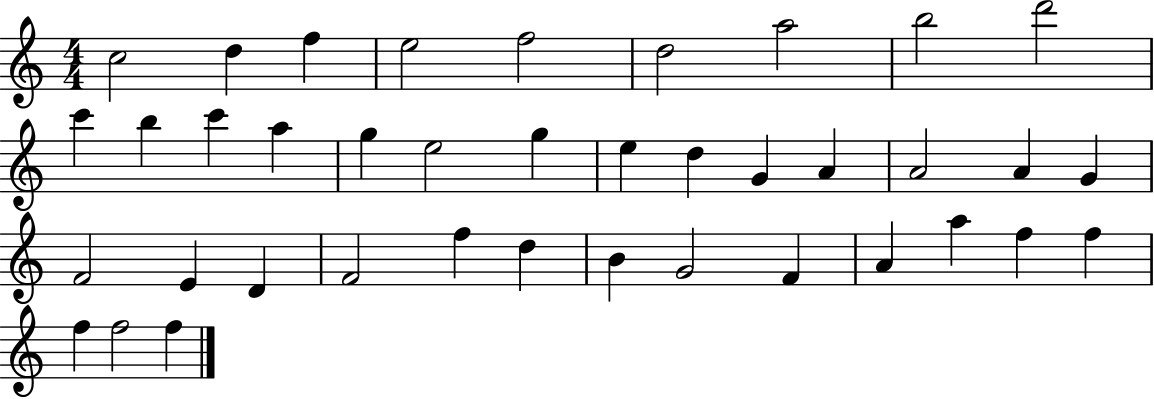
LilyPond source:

{
  \clef treble
  \numericTimeSignature
  \time 4/4
  \key c \major
  c''2 d''4 f''4 | e''2 f''2 | d''2 a''2 | b''2 d'''2 | \break c'''4 b''4 c'''4 a''4 | g''4 e''2 g''4 | e''4 d''4 g'4 a'4 | a'2 a'4 g'4 | \break f'2 e'4 d'4 | f'2 f''4 d''4 | b'4 g'2 f'4 | a'4 a''4 f''4 f''4 | \break f''4 f''2 f''4 | \bar "|."
}